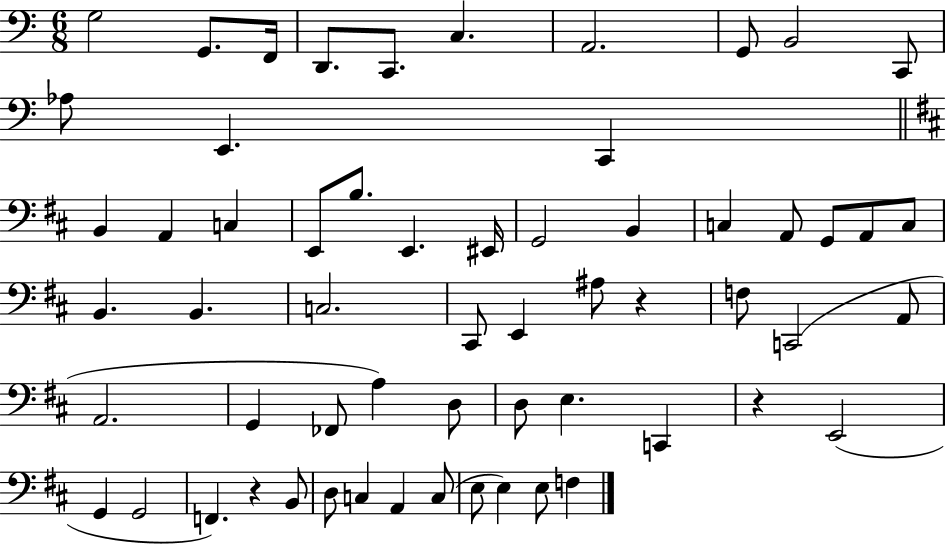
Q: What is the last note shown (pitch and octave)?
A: F3